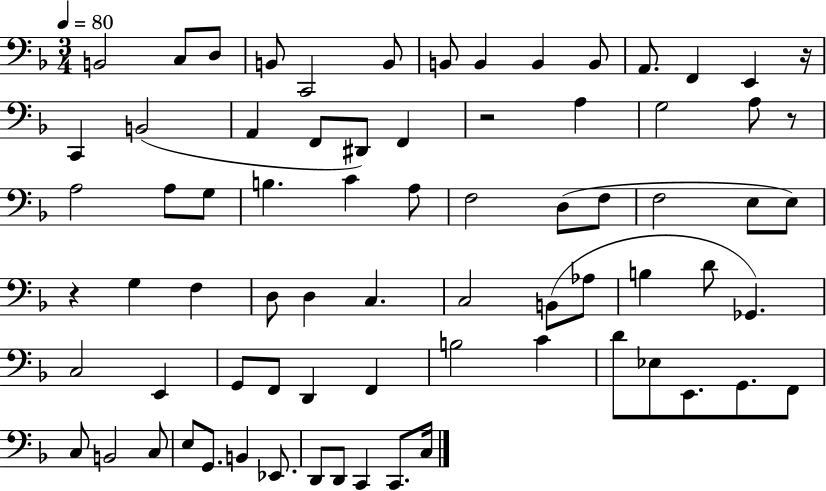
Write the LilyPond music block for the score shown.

{
  \clef bass
  \numericTimeSignature
  \time 3/4
  \key f \major
  \tempo 4 = 80
  b,2 c8 d8 | b,8 c,2 b,8 | b,8 b,4 b,4 b,8 | a,8. f,4 e,4 r16 | \break c,4 b,2( | a,4 f,8 dis,8) f,4 | r2 a4 | g2 a8 r8 | \break a2 a8 g8 | b4. c'4 a8 | f2 d8( f8 | f2 e8 e8) | \break r4 g4 f4 | d8 d4 c4. | c2 b,8( aes8 | b4 d'8 ges,4.) | \break c2 e,4 | g,8 f,8 d,4 f,4 | b2 c'4 | d'8 ees8 e,8. g,8. f,8 | \break c8 b,2 c8 | e8 g,8. b,4 ees,8. | d,8 d,8 c,4 c,8. c16 | \bar "|."
}